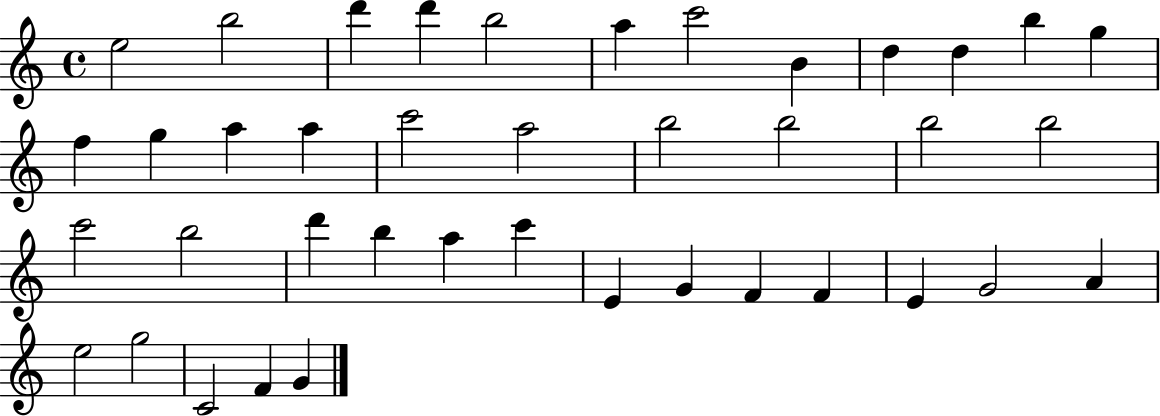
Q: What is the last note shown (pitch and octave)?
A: G4